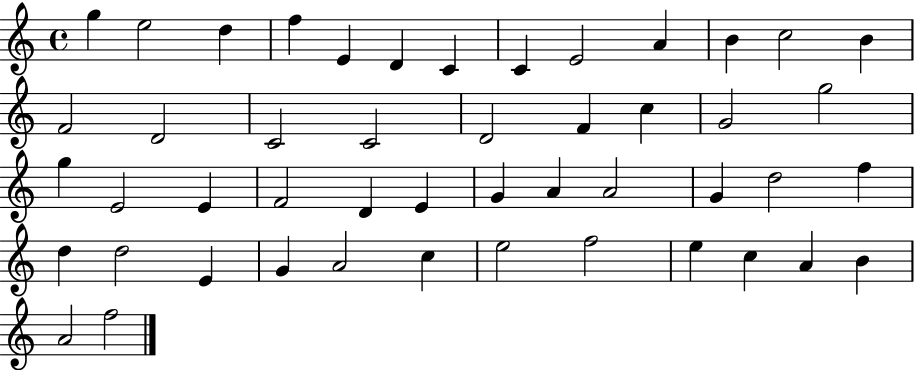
G5/q E5/h D5/q F5/q E4/q D4/q C4/q C4/q E4/h A4/q B4/q C5/h B4/q F4/h D4/h C4/h C4/h D4/h F4/q C5/q G4/h G5/h G5/q E4/h E4/q F4/h D4/q E4/q G4/q A4/q A4/h G4/q D5/h F5/q D5/q D5/h E4/q G4/q A4/h C5/q E5/h F5/h E5/q C5/q A4/q B4/q A4/h F5/h